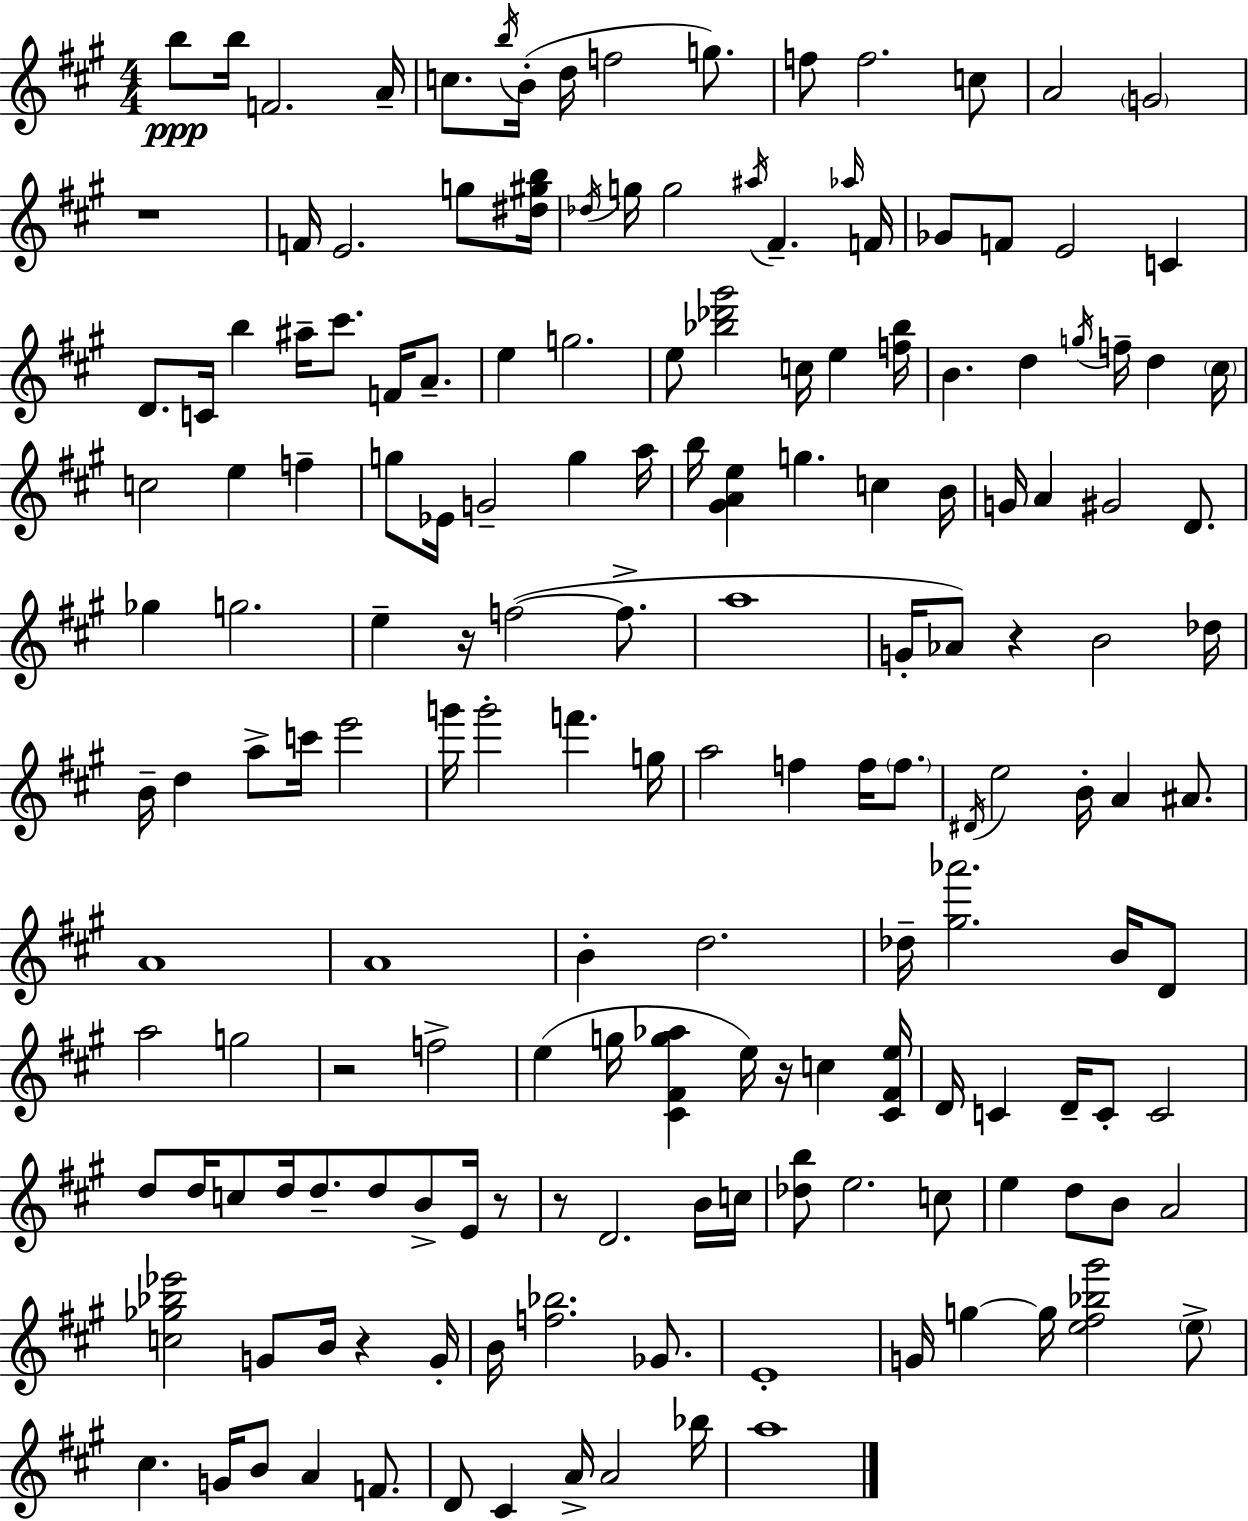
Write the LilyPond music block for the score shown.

{
  \clef treble
  \numericTimeSignature
  \time 4/4
  \key a \major
  b''8\ppp b''16 f'2. a'16-- | c''8. \acciaccatura { b''16 }( b'16-. d''16 f''2 g''8.) | f''8 f''2. c''8 | a'2 \parenthesize g'2 | \break r1 | f'16 e'2. g''8 <dis'' gis'' b''>16 | \acciaccatura { des''16 } g''16 g''2 \acciaccatura { ais''16 } fis'4.-- \grace { aes''16 } f'16 | ges'8 f'8 e'2 c'4 | \break d'8. c'16 b''4 ais''16-- cis'''8. f'16 a'8.-- | e''4 g''2. | e''8 <bes'' des''' gis'''>2 c''16 e''4 <f'' bes''>16 | b'4. d''4 \acciaccatura { g''16 } f''16-- d''4 \parenthesize cis''16 | \break c''2 e''4 f''4-- | g''8 ees'16 g'2-- g''4 a''16 | b''16 <gis' a' e''>4 g''4. c''4 b'16 | g'16 a'4 gis'2 d'8. | \break ges''4 g''2. | e''4-- r16 f''2~( f''8.-> | a''1 | g'16-. aes'8) r4 b'2 des''16 | \break b'16-- d''4 a''8-> c'''16 e'''2 | g'''16 g'''2-. f'''4. g''16 | a''2 f''4 f''16 \parenthesize f''8. | \acciaccatura { dis'16 } e''2 b'16-. a'4 ais'8. | \break a'1 | a'1 | b'4-. d''2. | des''16-- <gis'' aes'''>2. b'16 d'8 | \break a''2 g''2 | r2 f''2-> | e''4( g''16 <cis' fis' g'' aes''>4 e''16) r16 c''4 <cis' fis' e''>16 | d'16 c'4 d'16-- c'8-. c'2 | \break d''8 d''16 c''8 d''16 d''8.-- d''8 b'8-> e'16 r8 | r8 d'2. b'16 c''16 | <des'' b''>8 e''2. c''8 | e''4 d''8 b'8 a'2 | \break <c'' ges'' bes'' ees'''>2 g'8 b'16 r4 g'16-. | b'16 <f'' bes''>2. ges'8. | e'1-. | g'16 g''4~ g''16 <e'' fis'' bes'' gis'''>2 \parenthesize e''8-> | \break cis''4. g'16 b'8 a'4 f'8. | d'8 cis'4 a'16-> a'2 bes''16 | a''1 | \bar "|."
}